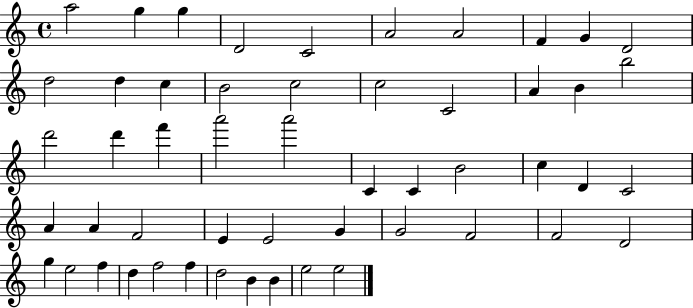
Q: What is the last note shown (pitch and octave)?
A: E5